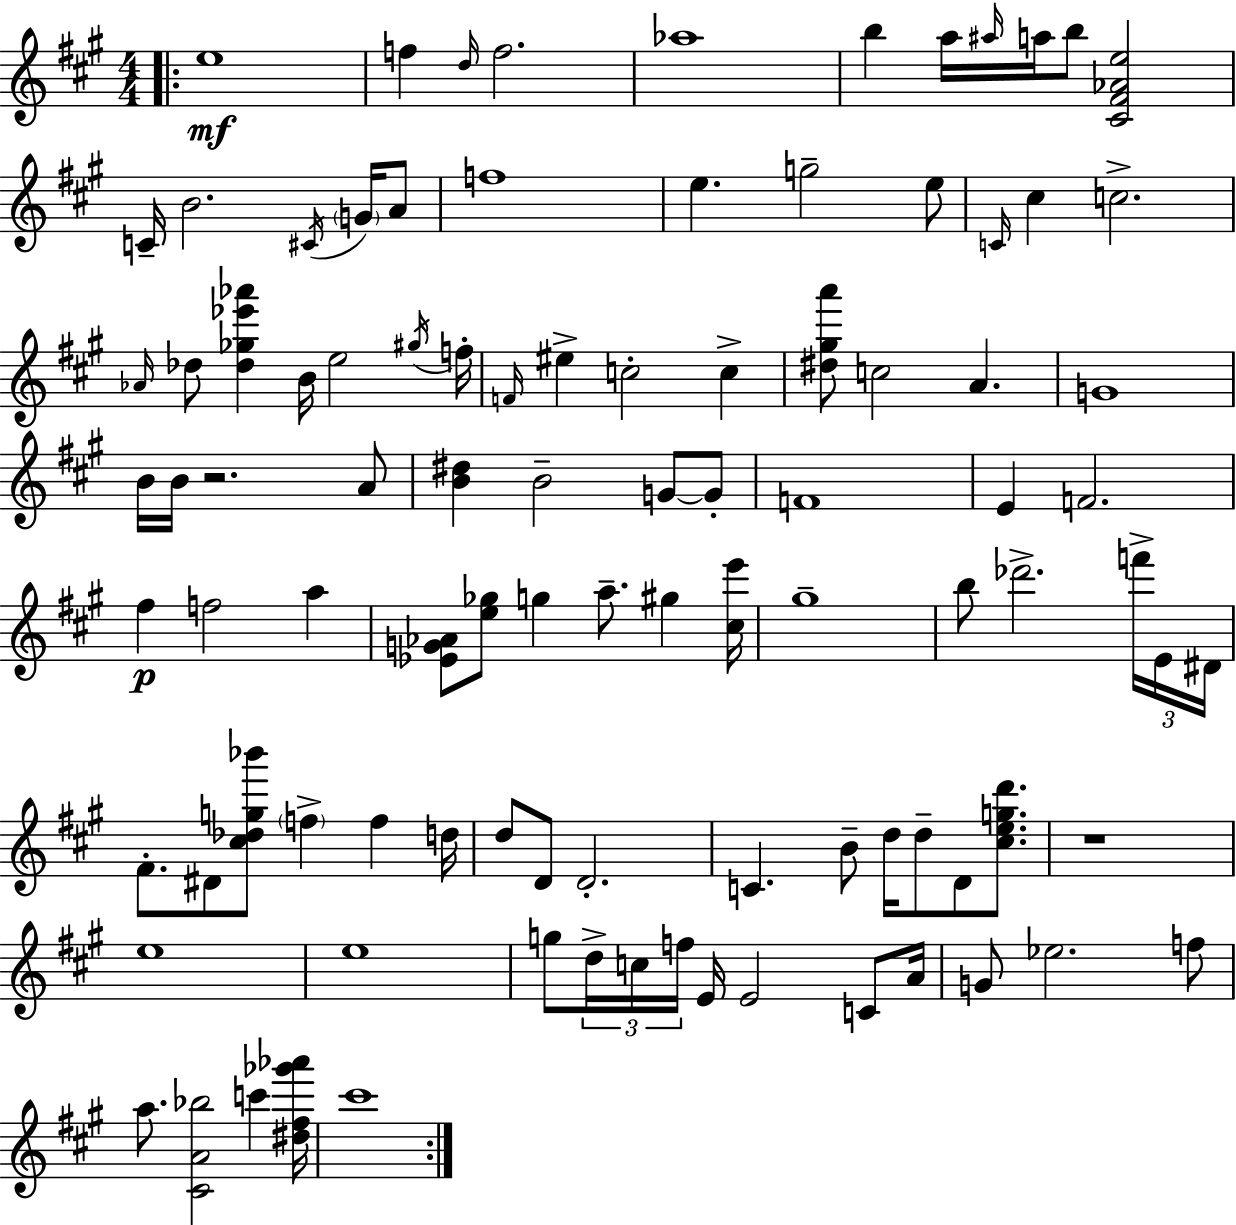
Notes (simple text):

E5/w F5/q {D5/s} F5/h. Ab5/w B5/q A5/s {A#5/s} A5/s B5/e [C#4,F#4,Ab4,E5]/h C4/s B4/h. {C#4/s} G4/s A4/e F5/w E5/q. G5/h E5/e {C4/s} C#5/q C5/h. {Ab4/s} Db5/e [Db5,Gb5,Eb6,Ab6]/q B4/s E5/h {G#5/s} F5/s {F4/s} E#5/q C5/h C5/q [D#5,G#5,A6]/e C5/h A4/q. G4/w B4/s B4/s R/h. A4/e [B4,D#5]/q B4/h G4/e G4/e F4/w E4/q F4/h. F#5/q F5/h A5/q [Eb4,G4,Ab4]/e [E5,Gb5]/e G5/q A5/e. G#5/q [C#5,E6]/s G#5/w B5/e Db6/h. 3(F6/s E4/s D#4/s) F#4/e. D#4/e [C#5,Db5,G5,Bb6]/e F5/q F5/q D5/s D5/e D4/e D4/h. C4/q. B4/e D5/s D5/e D4/e [C#5,E5,G5,D6]/e. R/w E5/w E5/w G5/e 3(D5/s C5/s F5/s) E4/s E4/h C4/e A4/s G4/e Eb5/h. F5/e A5/e. [C#4,A4,Bb5]/h C6/q [D#5,F#5,Gb6,Ab6]/s C#6/w